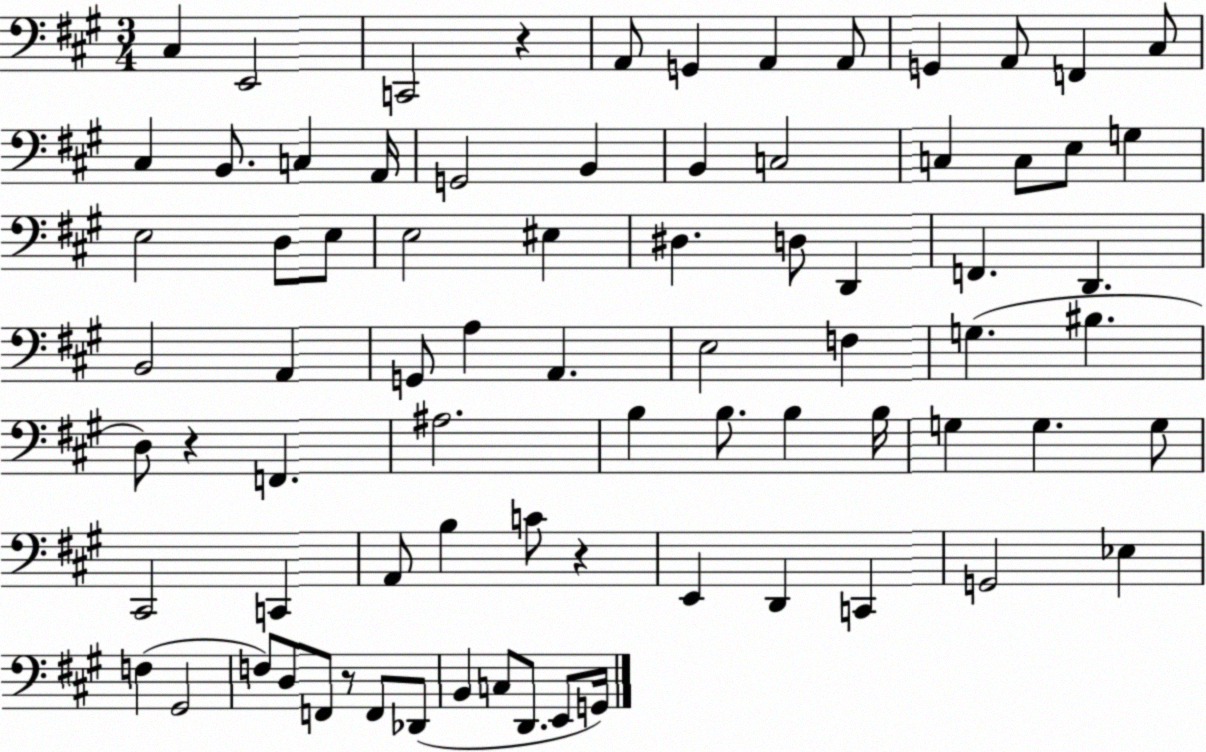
X:1
T:
M:3/4
L:1/8
K:A clef=bass
C,2 E,,4 | =C,,4 z2 | A,, =G,,2 A,,2 A,, | =G,,2 A,, =F,,2 C, |
C,2 B,,3/2 =C,2 A,,/2 | =G,,4 B,,2 | B,,2 =C,4 | =C,2 =C, E, =G,2 |
E,4 D, E, | E,4 ^E,2 | ^D,3 =D, =D,,2 | =F,,3 D,,3 |
B,,4 A,,2 | =G,, A,2 A,,3 | E,4 =F,2 | (=G,3 ^B,3 |
D,) z2 =F,,3 | ^A,6 | B,2 B,3/2 B,2 B,/2 | =G,2 =G,3 =G, |
C,,4 =C,,2 | A,, B,2 =C z2 | E,,2 D,,2 =C,,2 | =G,,4 _E,2 |
(=F,2 G,,4 | =F,) D, =F,, z =F,, (_D,, | B,,2 =C, D,,3/2 E,, =G,,/2) |]